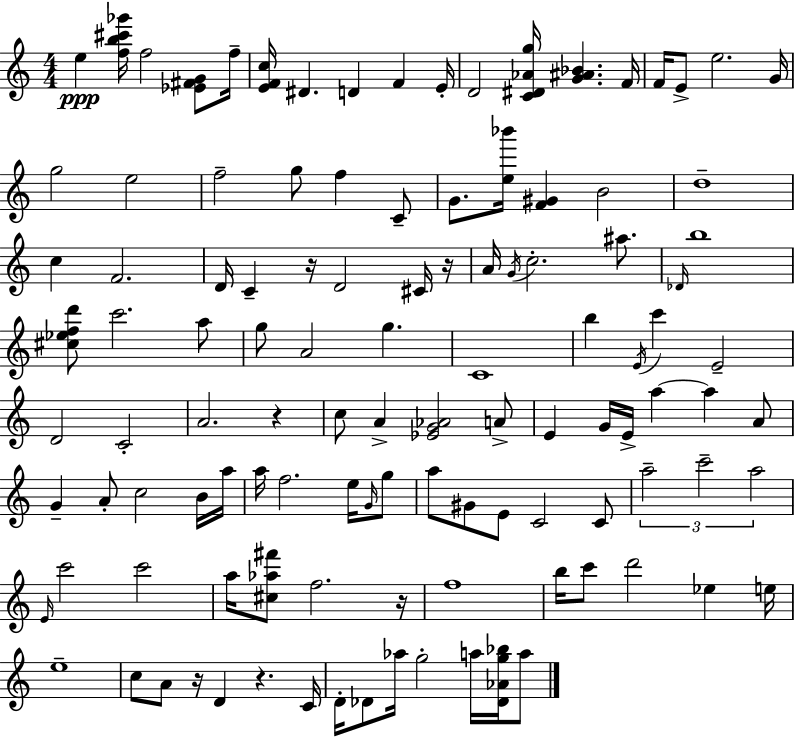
{
  \clef treble
  \numericTimeSignature
  \time 4/4
  \key c \major
  e''4\ppp <f'' b'' cis''' ges'''>16 f''2 <ees' fis' g'>8 f''16-- | <e' f' c''>16 dis'4. d'4 f'4 e'16-. | d'2 <c' dis' aes' g''>16 <g' ais' bes'>4. f'16 | f'16 e'8-> e''2. g'16 | \break g''2 e''2 | f''2-- g''8 f''4 c'8-- | g'8. <e'' bes'''>16 <f' gis'>4 b'2 | d''1-- | \break c''4 f'2. | d'16 c'4-- r16 d'2 cis'16 r16 | a'16 \acciaccatura { g'16 } c''2.-. ais''8. | \grace { des'16 } b''1 | \break <cis'' ees'' f'' d'''>8 c'''2. a''8 | g''8 a'2 g''4. | c'1 | b''4 \acciaccatura { e'16 } c'''4 e'2-- | \break d'2 c'2-. | a'2. r4 | c''8 a'4-> <ees' g' aes'>2 a'8-> | e'4 g'16 e'16-> a''4~ a''4 a'8 | \break g'4-- a'8-. c''2 b'16 a''16 | a''16 f''2. e''16 \grace { g'16 } g''8 | a''8 gis'8 e'8 c'2 c'8 | \tuplet 3/2 { a''2-- c'''2-- a''2 } | \break \grace { e'16 } c'''2 c'''2 | a''16 <cis'' aes'' fis'''>8 f''2. r16 | f''1 | b''16 c'''8 d'''2 ees''4 e''16 | \break e''1-- | c''8 a'8 r16 d'4 r4. c'16 | d'16-. des'8 aes''16 g''2-. a''16 <des' aes' g'' bes''>16 a''8 | \bar "|."
}